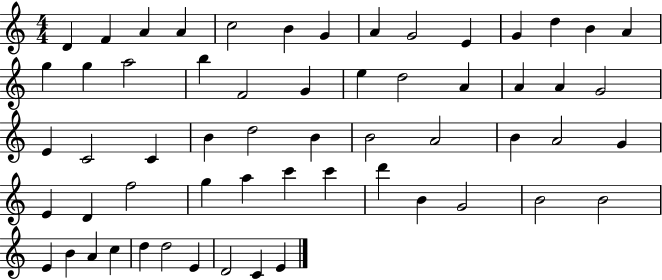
{
  \clef treble
  \numericTimeSignature
  \time 4/4
  \key c \major
  d'4 f'4 a'4 a'4 | c''2 b'4 g'4 | a'4 g'2 e'4 | g'4 d''4 b'4 a'4 | \break g''4 g''4 a''2 | b''4 f'2 g'4 | e''4 d''2 a'4 | a'4 a'4 g'2 | \break e'4 c'2 c'4 | b'4 d''2 b'4 | b'2 a'2 | b'4 a'2 g'4 | \break e'4 d'4 f''2 | g''4 a''4 c'''4 c'''4 | d'''4 b'4 g'2 | b'2 b'2 | \break e'4 b'4 a'4 c''4 | d''4 d''2 e'4 | d'2 c'4 e'4 | \bar "|."
}